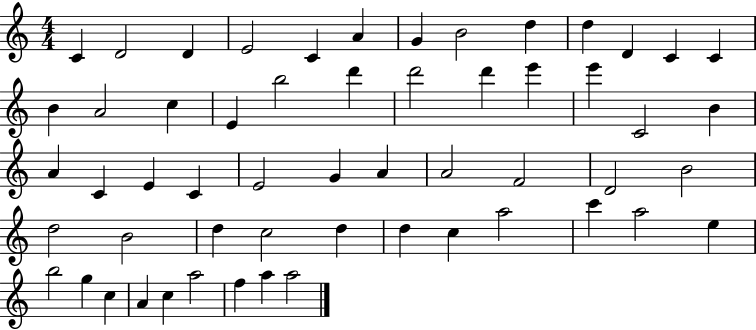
{
  \clef treble
  \numericTimeSignature
  \time 4/4
  \key c \major
  c'4 d'2 d'4 | e'2 c'4 a'4 | g'4 b'2 d''4 | d''4 d'4 c'4 c'4 | \break b'4 a'2 c''4 | e'4 b''2 d'''4 | d'''2 d'''4 e'''4 | e'''4 c'2 b'4 | \break a'4 c'4 e'4 c'4 | e'2 g'4 a'4 | a'2 f'2 | d'2 b'2 | \break d''2 b'2 | d''4 c''2 d''4 | d''4 c''4 a''2 | c'''4 a''2 e''4 | \break b''2 g''4 c''4 | a'4 c''4 a''2 | f''4 a''4 a''2 | \bar "|."
}